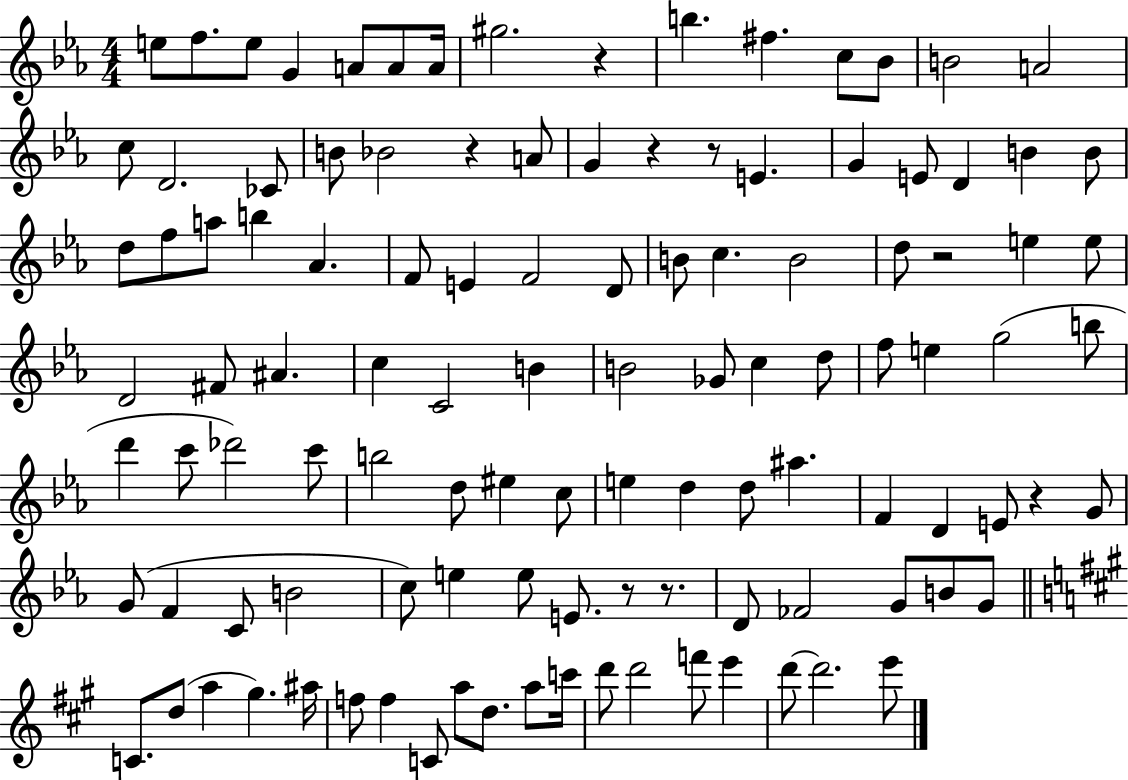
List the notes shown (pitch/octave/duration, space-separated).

E5/e F5/e. E5/e G4/q A4/e A4/e A4/s G#5/h. R/q B5/q. F#5/q. C5/e Bb4/e B4/h A4/h C5/e D4/h. Cb4/e B4/e Bb4/h R/q A4/e G4/q R/q R/e E4/q. G4/q E4/e D4/q B4/q B4/e D5/e F5/e A5/e B5/q Ab4/q. F4/e E4/q F4/h D4/e B4/e C5/q. B4/h D5/e R/h E5/q E5/e D4/h F#4/e A#4/q. C5/q C4/h B4/q B4/h Gb4/e C5/q D5/e F5/e E5/q G5/h B5/e D6/q C6/e Db6/h C6/e B5/h D5/e E#5/q C5/e E5/q D5/q D5/e A#5/q. F4/q D4/q E4/e R/q G4/e G4/e F4/q C4/e B4/h C5/e E5/q E5/e E4/e. R/e R/e. D4/e Fb4/h G4/e B4/e G4/e C4/e. D5/e A5/q G#5/q. A#5/s F5/e F5/q C4/e A5/e D5/e. A5/e C6/s D6/e D6/h F6/e E6/q D6/e D6/h. E6/e